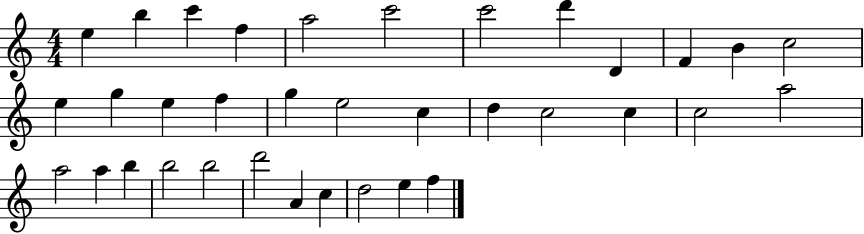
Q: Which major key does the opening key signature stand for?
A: C major